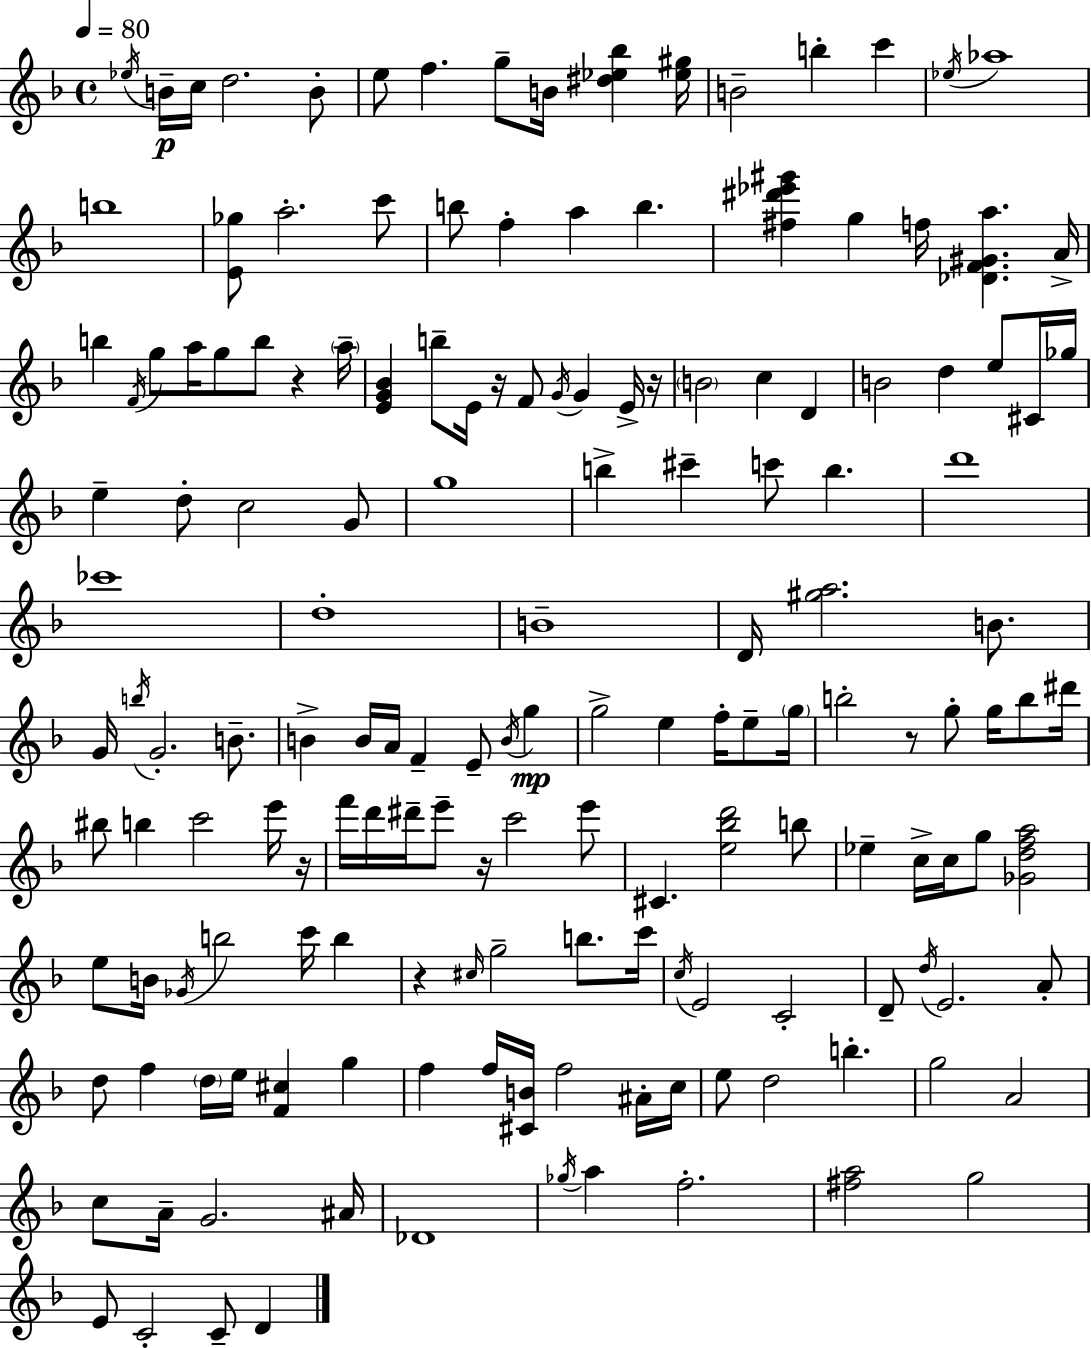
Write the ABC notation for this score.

X:1
T:
M:C
L:1/8
Q:1/4=80
K:F
{/_e/2} !p!!tenuto!=B/2 c/2 d6 .=B | e f3 !tenuto!g =B/2 [^d_e_b]2 [_e^g]/2 | !tenuto!=B4 .=b2 c'2 | {/_e/2} _a8 |
=b8 | [E_g] .a6 c' | =b .f2 a2 =b3 | [^f^d'_e'^g']2 =g2 =f/2 [_D=F^Ga]3 !accent!A/2 |
=b2 {/F/2} g a/2 g =b z2 !tenuto!a/2 | [EGB]2 !tenuto!=b E/2 z/2 F {/G/2} G2 !accent!E/2 z/2 | =B4 c2 D2 | =B4 d2 e ^C/2 _g/2 |
!tenuto!e2 .d c4 G | g8 | !accent!=b2 !tenuto!^c'2 =c' =b3 | d'8 |
_c'8 | .d8 | !tenuto!=B8 | D/2 [^ga]6 =B3/2 |
G/2 {/=b/2} .G6 !tenuto!=B3/2 | !accent!=B2 =B/2 A/2 !tenuto!F2 !tenuto!E {/=B/2} !mp!g2 | !accent!g4 e2 .f/2 !tenuto!e g/2 | .=b4 z .g g/2 =b ^d'/2 |
^b =b2 c'4 e'/2 z/2 | f'/2 d'/2 !tenuto!^d'/2 !tenuto!e' z/2 c'4 e' | ^C3 [ebd']4 =b | !tenuto!_e2 !accent!c/2 c/2 g [_Gdfa]4 |
e =B/2 {/_G/2} =b4 c'/2 =b2 | z2 {^c/2} !tenuto!g4 =b3/2 =c'/2 | {/c/2} E4 .C4 | !tenuto!D {/d/2} E6 .A |
d f2 d/2 e/2 [F^c]2 g2 | f2 f/2 [^C=B]/2 f4 .^A/2 =c/2 | e d4 .=b3 | g4 A4 |
c !tenuto!A/2 G6 ^A/2 | _D8 | {/_g/2} a2 .f6 | [^fa]4 g4 |
E .C4 !tenuto!C D2 |]